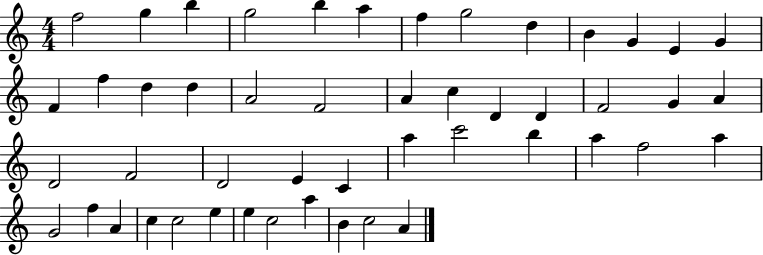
F5/h G5/q B5/q G5/h B5/q A5/q F5/q G5/h D5/q B4/q G4/q E4/q G4/q F4/q F5/q D5/q D5/q A4/h F4/h A4/q C5/q D4/q D4/q F4/h G4/q A4/q D4/h F4/h D4/h E4/q C4/q A5/q C6/h B5/q A5/q F5/h A5/q G4/h F5/q A4/q C5/q C5/h E5/q E5/q C5/h A5/q B4/q C5/h A4/q